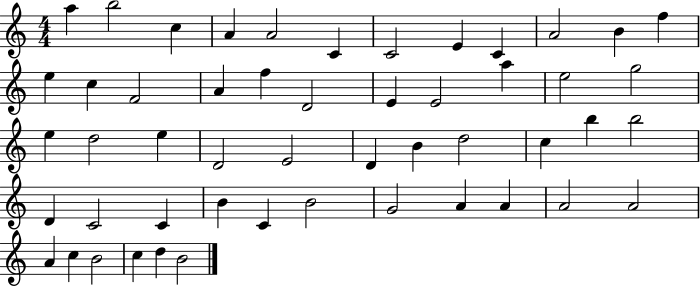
{
  \clef treble
  \numericTimeSignature
  \time 4/4
  \key c \major
  a''4 b''2 c''4 | a'4 a'2 c'4 | c'2 e'4 c'4 | a'2 b'4 f''4 | \break e''4 c''4 f'2 | a'4 f''4 d'2 | e'4 e'2 a''4 | e''2 g''2 | \break e''4 d''2 e''4 | d'2 e'2 | d'4 b'4 d''2 | c''4 b''4 b''2 | \break d'4 c'2 c'4 | b'4 c'4 b'2 | g'2 a'4 a'4 | a'2 a'2 | \break a'4 c''4 b'2 | c''4 d''4 b'2 | \bar "|."
}